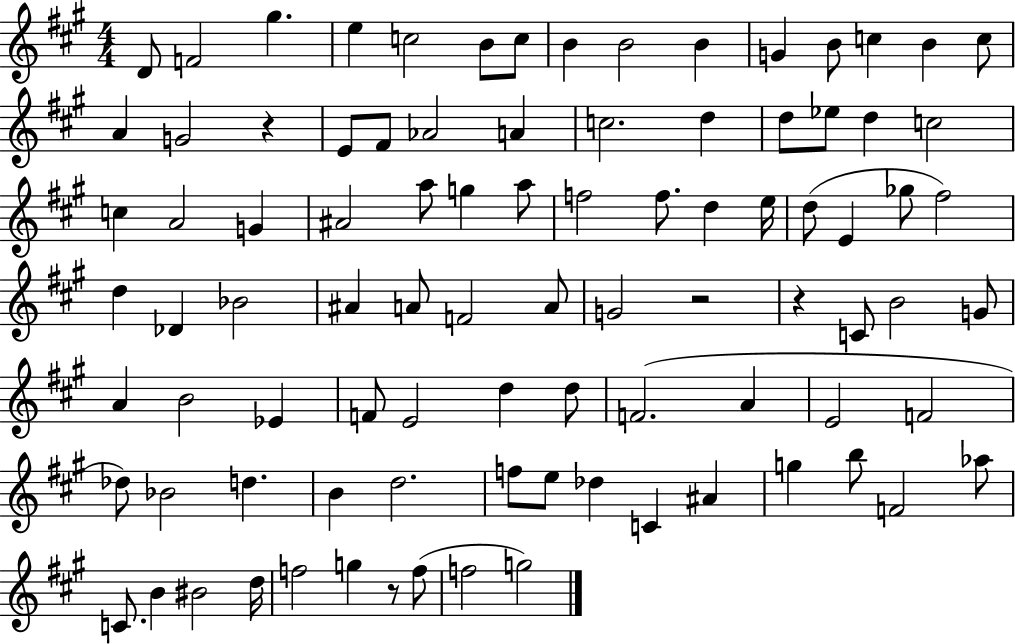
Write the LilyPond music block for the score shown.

{
  \clef treble
  \numericTimeSignature
  \time 4/4
  \key a \major
  d'8 f'2 gis''4. | e''4 c''2 b'8 c''8 | b'4 b'2 b'4 | g'4 b'8 c''4 b'4 c''8 | \break a'4 g'2 r4 | e'8 fis'8 aes'2 a'4 | c''2. d''4 | d''8 ees''8 d''4 c''2 | \break c''4 a'2 g'4 | ais'2 a''8 g''4 a''8 | f''2 f''8. d''4 e''16 | d''8( e'4 ges''8 fis''2) | \break d''4 des'4 bes'2 | ais'4 a'8 f'2 a'8 | g'2 r2 | r4 c'8 b'2 g'8 | \break a'4 b'2 ees'4 | f'8 e'2 d''4 d''8 | f'2.( a'4 | e'2 f'2 | \break des''8) bes'2 d''4. | b'4 d''2. | f''8 e''8 des''4 c'4 ais'4 | g''4 b''8 f'2 aes''8 | \break c'8. b'4 bis'2 d''16 | f''2 g''4 r8 f''8( | f''2 g''2) | \bar "|."
}